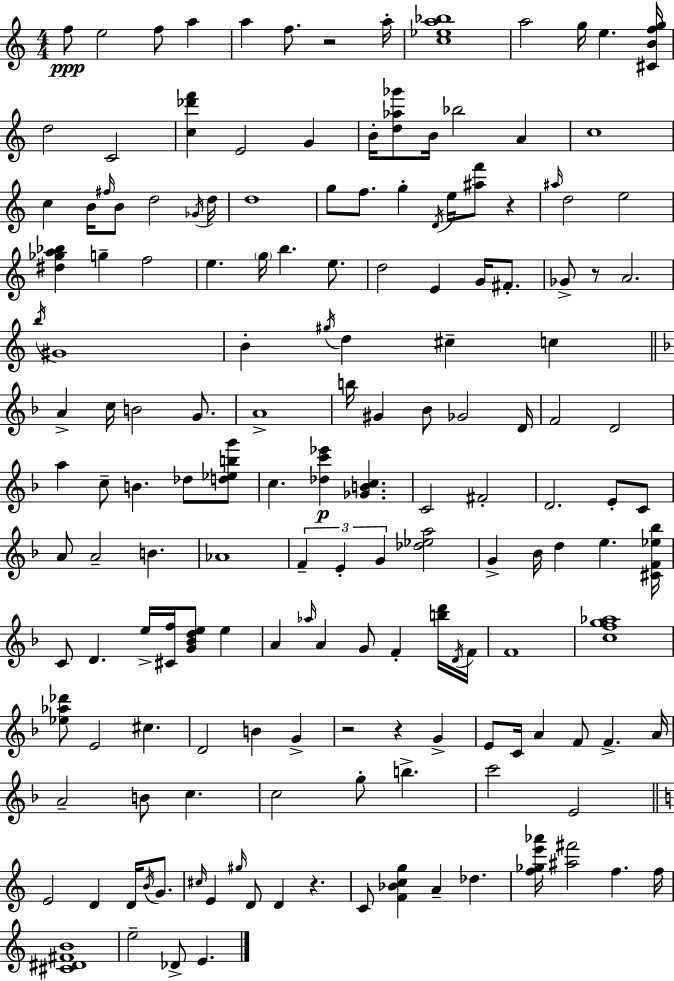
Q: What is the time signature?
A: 4/4